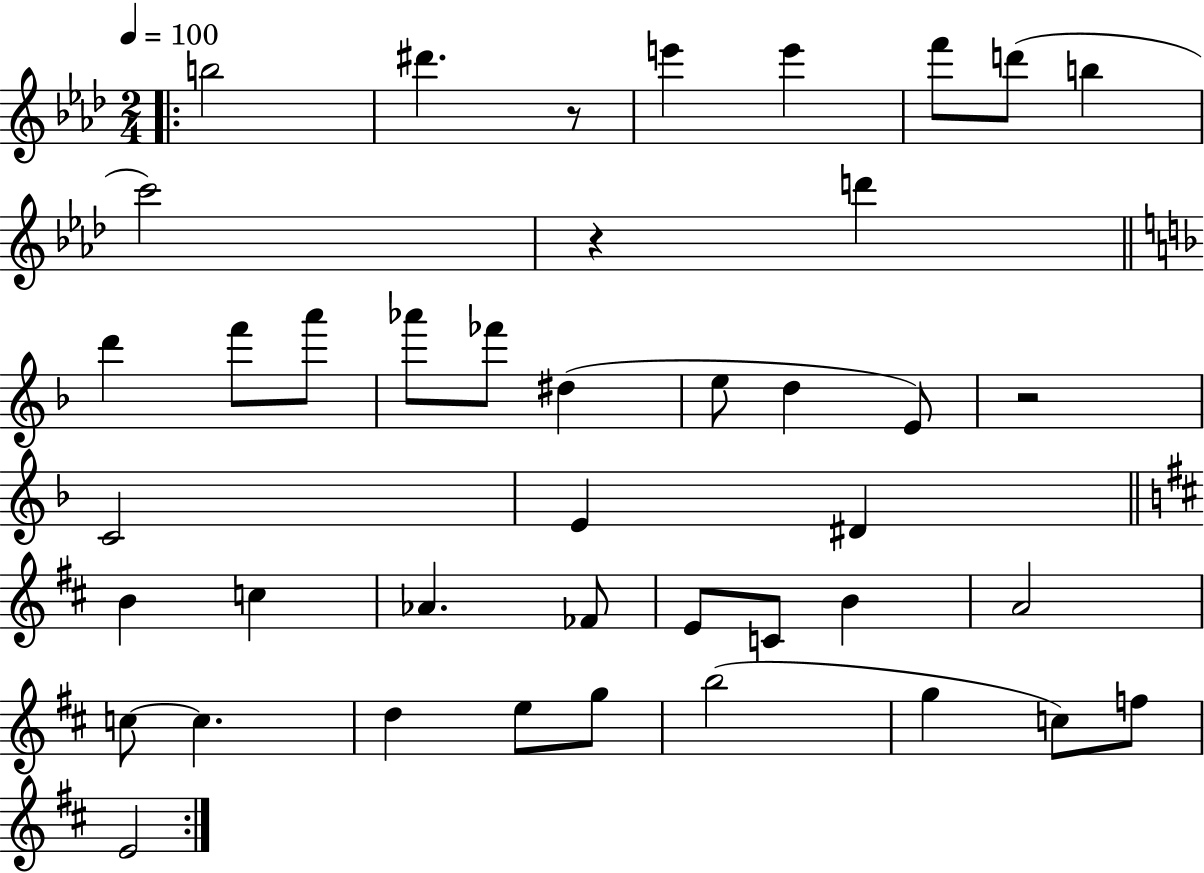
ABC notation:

X:1
T:
M:2/4
L:1/8
Q:1/4=100
K:Ab
|: =b4 | ^d'3 z | =e'2 =e'2 | f' (=d' =b2 |
c'4) | z2 =d'2 ||
K:F
d'2 f' a' | _a' _f' (^d2 | e d2 E) | z4 |
C4 | E2 ^D2 ||
K:D
B2 =c2 | _A3 _F | E =C B2 | A4 |
=c- =c3 | d2 e g | (b4 | g2 =c) =f |
E4 :|